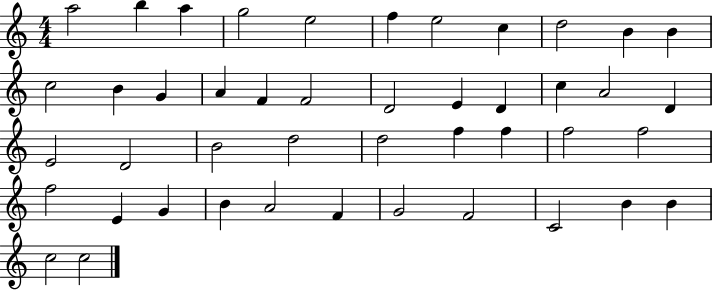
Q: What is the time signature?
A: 4/4